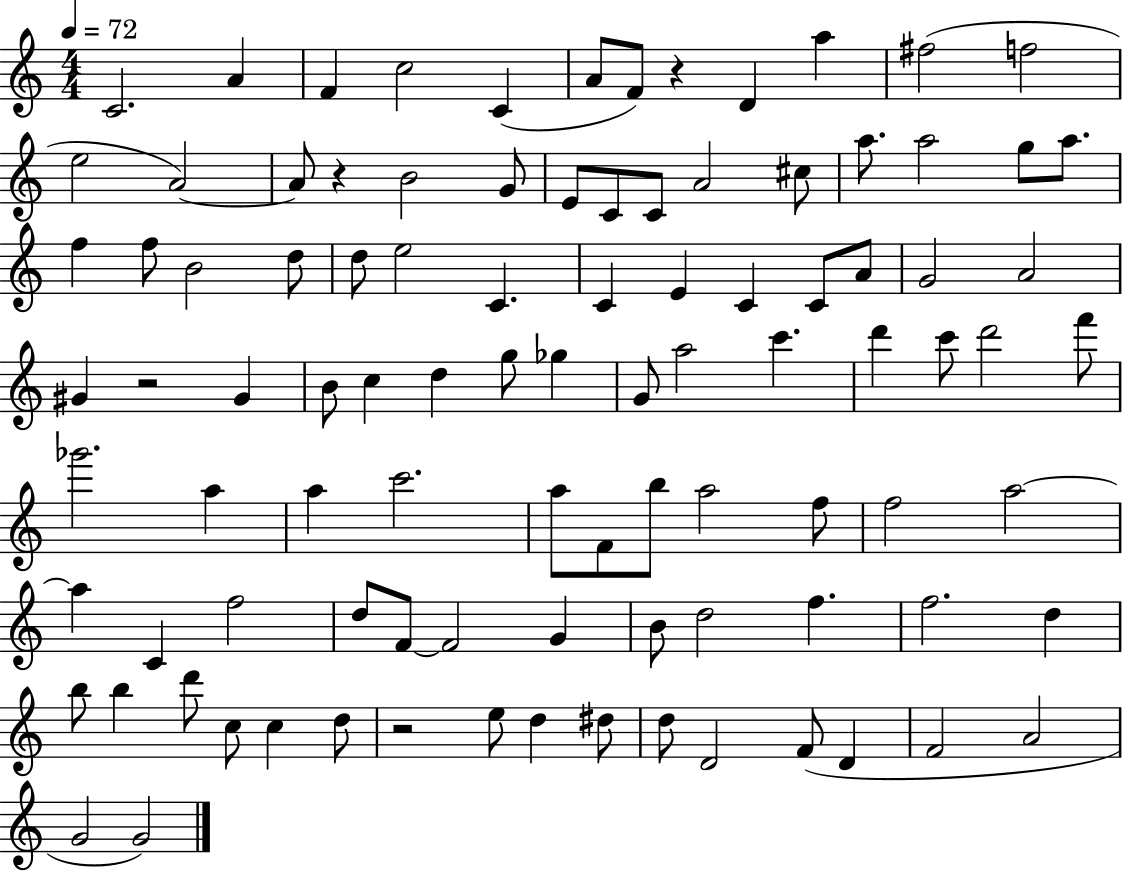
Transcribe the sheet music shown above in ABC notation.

X:1
T:
M:4/4
L:1/8
Q:1/4=72
K:C
C6 A2 | F2 c4 (C2 | A F) z2 D2 a2 | (^f4 =f4 |
e4 A4-) | A z2 B4 G | E C C A4 ^c | a3/2 a4 g a3/2 |
f2 f B4 d | d e4 C3 | C2 E2 C2 C A | G4 A4 |
^G2 z4 ^G2 | B c2 d2 g _g2 | G a4 c'3 | d'2 c' d'4 f' |
_g'6 a2 | a2 c'6 | a F b a4 f | f4 a4- |
a2 C2 f4 | d F- F4 G2 | B d4 f3 | f6 d2 |
b b2 d' c c2 d | z4 e d2 ^d | d D4 (F D2 | F4 A4 |
G4 G4) |]